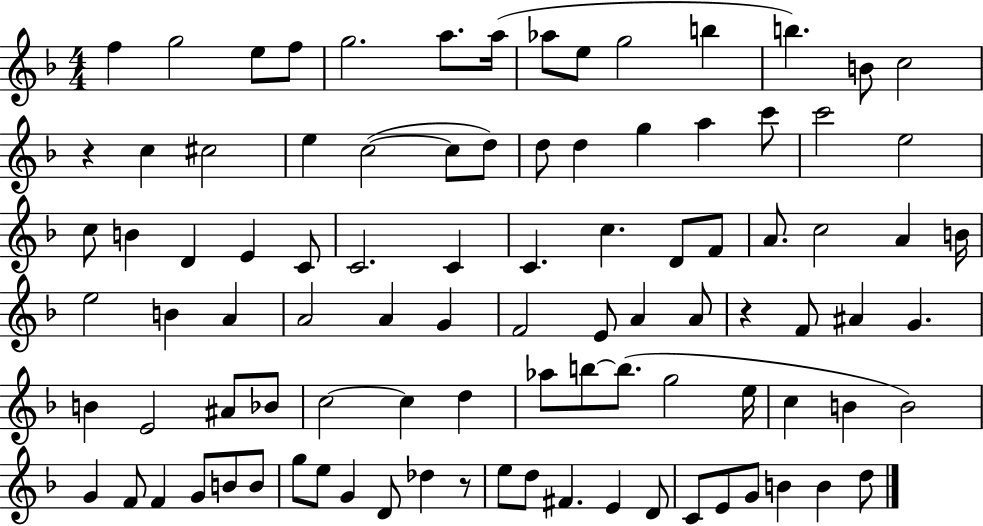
F5/q G5/h E5/e F5/e G5/h. A5/e. A5/s Ab5/e E5/e G5/h B5/q B5/q. B4/e C5/h R/q C5/q C#5/h E5/q C5/h C5/e D5/e D5/e D5/q G5/q A5/q C6/e C6/h E5/h C5/e B4/q D4/q E4/q C4/e C4/h. C4/q C4/q. C5/q. D4/e F4/e A4/e. C5/h A4/q B4/s E5/h B4/q A4/q A4/h A4/q G4/q F4/h E4/e A4/q A4/e R/q F4/e A#4/q G4/q. B4/q E4/h A#4/e Bb4/e C5/h C5/q D5/q Ab5/e B5/e B5/e. G5/h E5/s C5/q B4/q B4/h G4/q F4/e F4/q G4/e B4/e B4/e G5/e E5/e G4/q D4/e Db5/q R/e E5/e D5/e F#4/q. E4/q D4/e C4/e E4/e G4/e B4/q B4/q D5/e